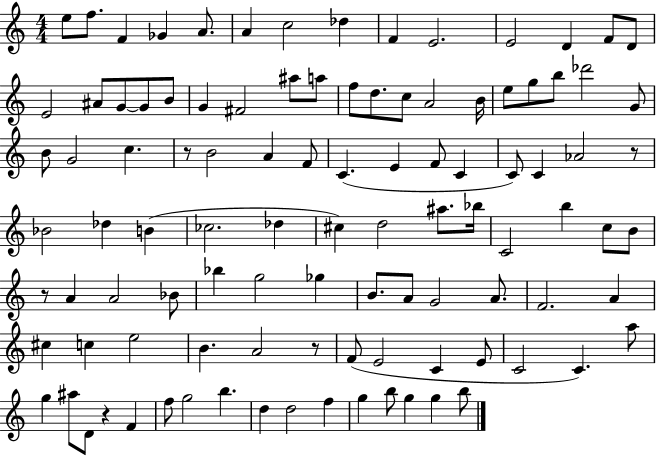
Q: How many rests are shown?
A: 5